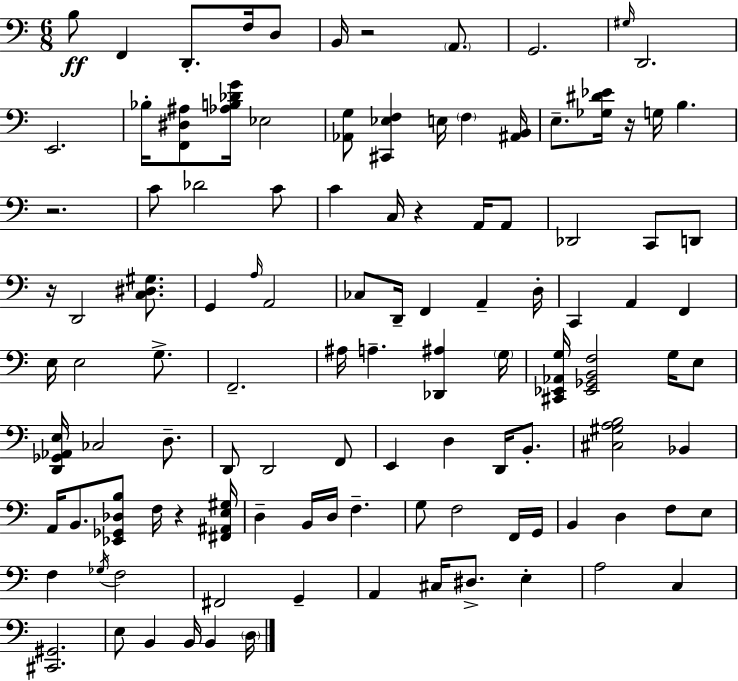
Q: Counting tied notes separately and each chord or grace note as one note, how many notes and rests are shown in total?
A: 111